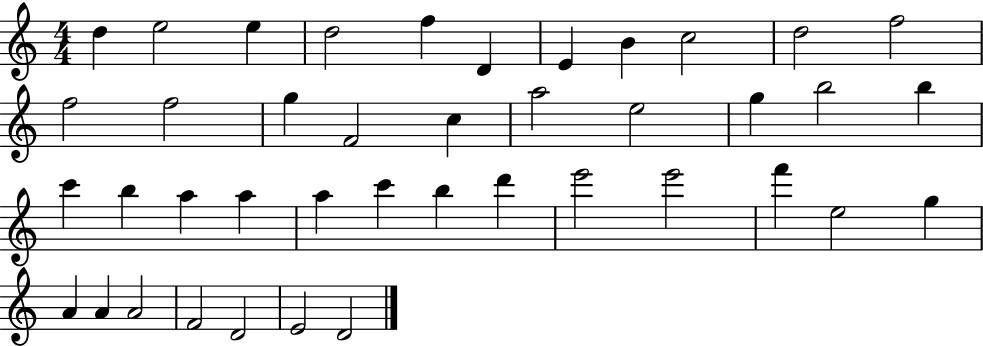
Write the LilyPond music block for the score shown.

{
  \clef treble
  \numericTimeSignature
  \time 4/4
  \key c \major
  d''4 e''2 e''4 | d''2 f''4 d'4 | e'4 b'4 c''2 | d''2 f''2 | \break f''2 f''2 | g''4 f'2 c''4 | a''2 e''2 | g''4 b''2 b''4 | \break c'''4 b''4 a''4 a''4 | a''4 c'''4 b''4 d'''4 | e'''2 e'''2 | f'''4 e''2 g''4 | \break a'4 a'4 a'2 | f'2 d'2 | e'2 d'2 | \bar "|."
}